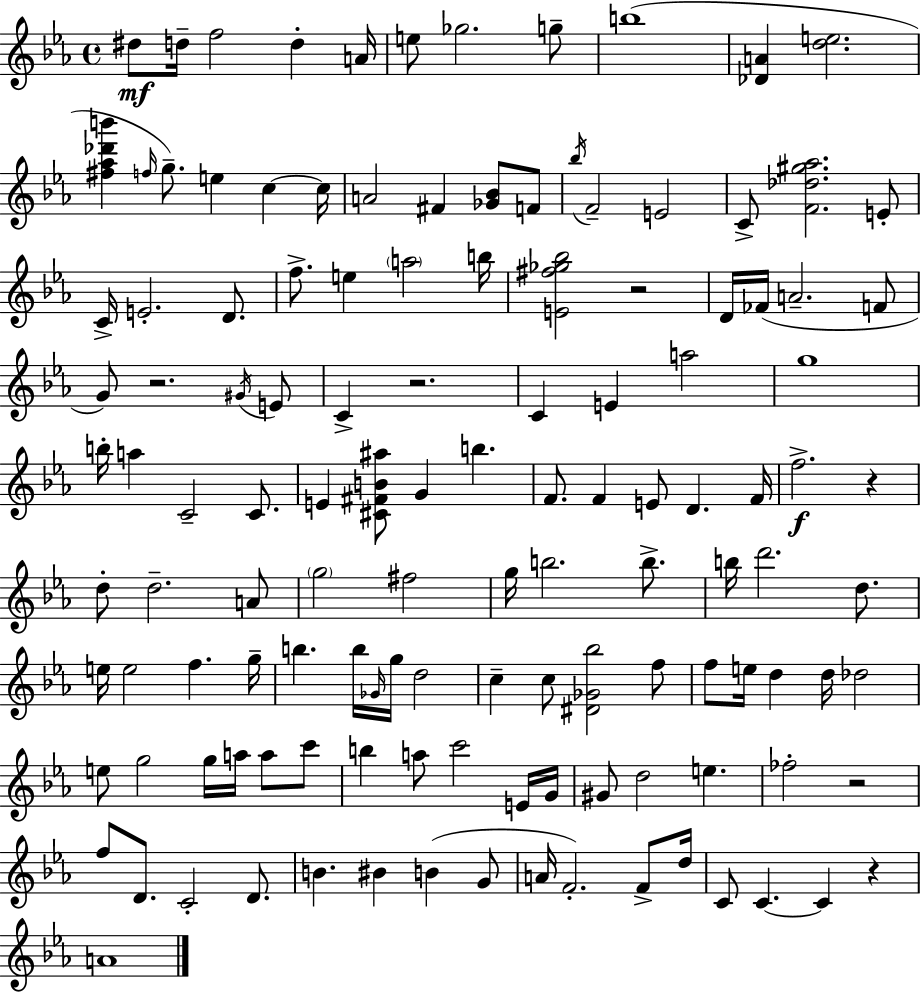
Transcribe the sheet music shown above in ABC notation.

X:1
T:
M:C
L:1/8
K:Eb
!mf!^d !tenuto!=d/2 f4 .=d2 =A/2 | =e _g6 !tenuto!=g | (=b8 | [_D=A]2 [=d=e]6 |
[^fa_d'=b']2 {=f/2} !tenuto!g3/2) =e2 c2- c/2 | =A4 ^F2 [_GB] =F | {/b/2} !tenuto!F4 =E4 | !accent!C [F_d^ga]6 .=E |
!accent!C/2 .=E6 D3/2 | !accent!f3/2 =e2 =a4 =b/2 | [=E^f_gb]4 z4 | D/2 (_F/2 !tenuto!=A6 =F |
G) z6 {/^G/2} =E | !accent!C2 z6 | C2 =E2 =a4 | g8 |
.=b/2 =a2 !tenuto!C4 C3/2 | =E2 [^C^F=B^a] G2 =b3 | F3/2 F2 =E D3 F/2 | !f!!accent!f6 z2 |
.d !tenuto!d6 =A | g4 ^f4 | g/2 =b6 !accent!=b3/2 | =b/2 d'6 d3/2 |
=e/2 =e4 f3 !tenuto!g/2 | =b3 =b/2 {_G/2} =g/2 d4 | !tenuto!c2 c [^D_Gb]4 f | f =e/2 d2 d/2 _d4 |
=e g4 g/2 =a/2 =a c' | =b2 =a c'4 =E/2 G/2 | ^G d4 =e3 | ._f4 z4 |
f D3/2 .C4 D3/2 | =B3 ^B2 (=B2 G | =A/2 .F6) !accent!F d/2 | C C3- C2 z2 |
=A8 |]